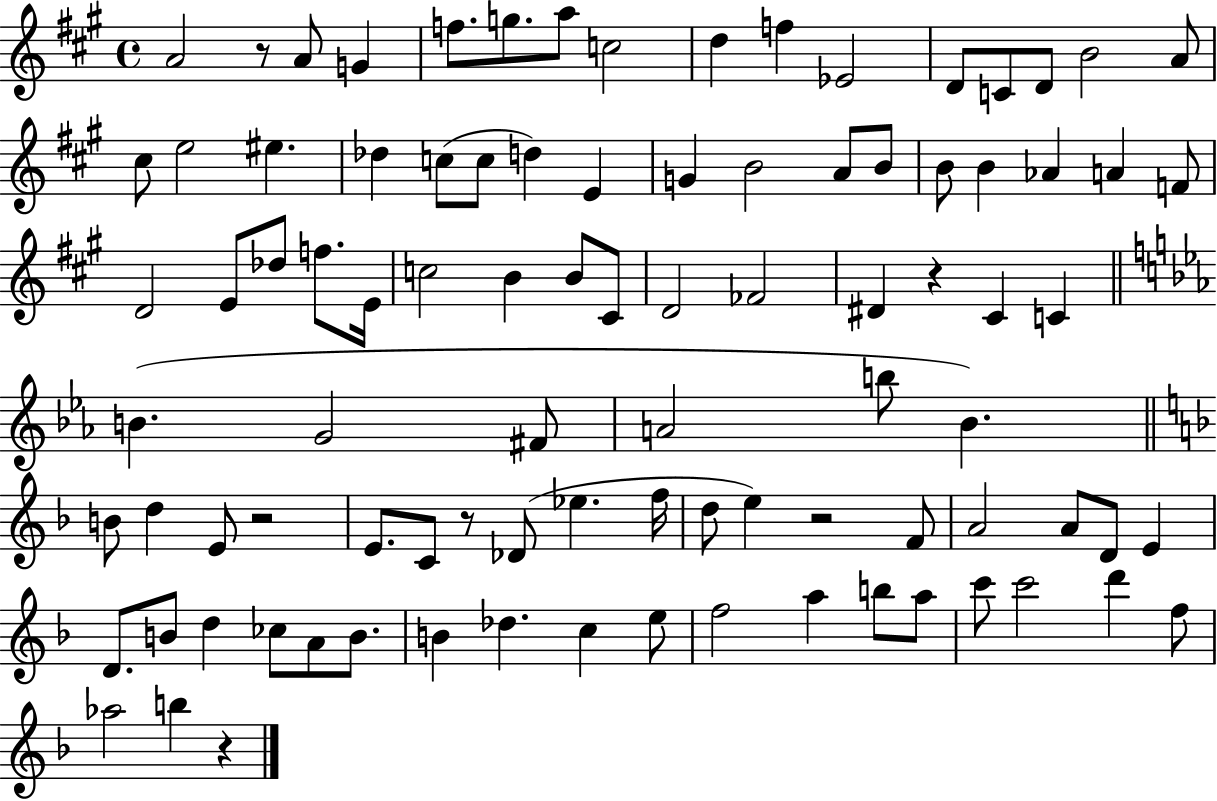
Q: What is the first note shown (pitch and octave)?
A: A4